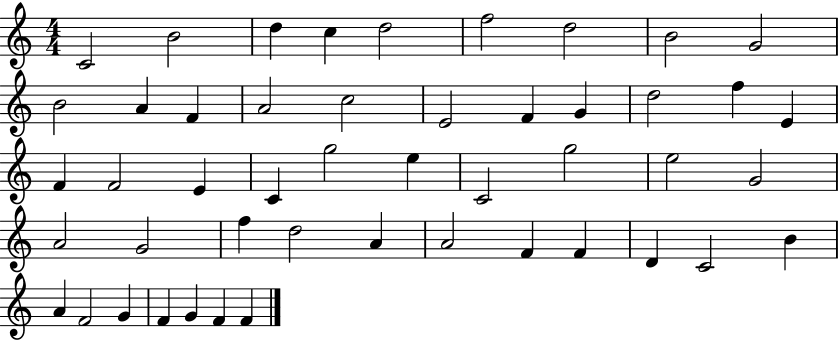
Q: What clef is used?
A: treble